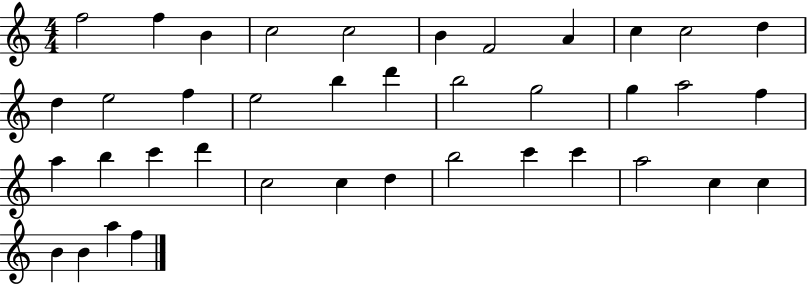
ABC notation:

X:1
T:
M:4/4
L:1/8
K:C
f4 f2 B2 | c4 c4 | B2 F4 A2 | c2 c4 d2 |
d2 e4 f2 | e4 b2 d'2 | b4 g4 | g2 a4 f2 |
a2 b2 c'2 d'2 | c4 c2 d2 | b4 c'2 c'2 | a4 c2 c2 |
B2 B2 a2 f2 |]